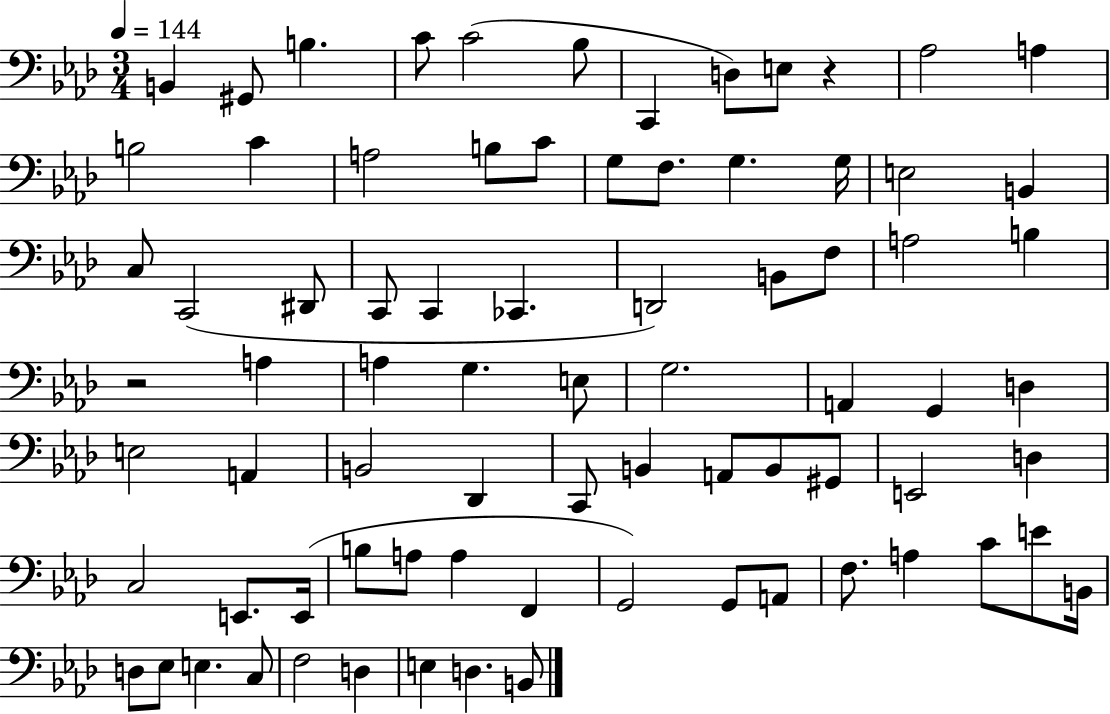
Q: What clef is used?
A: bass